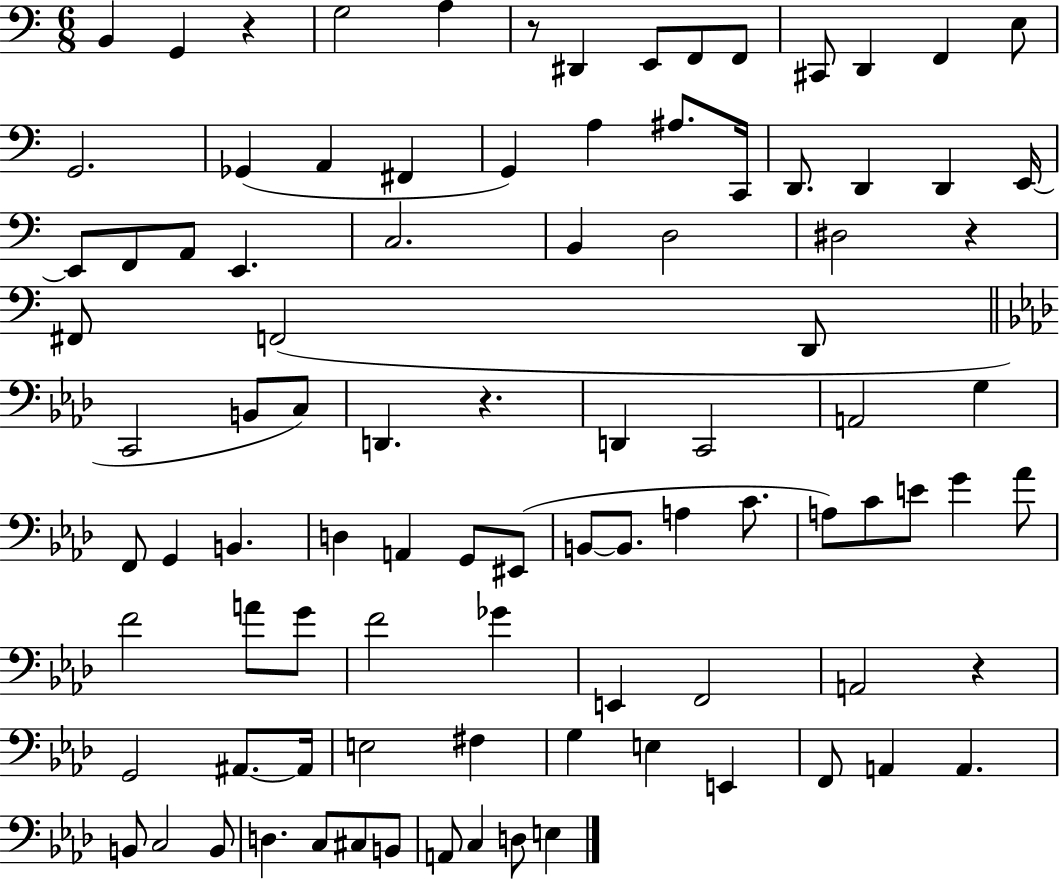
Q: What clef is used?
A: bass